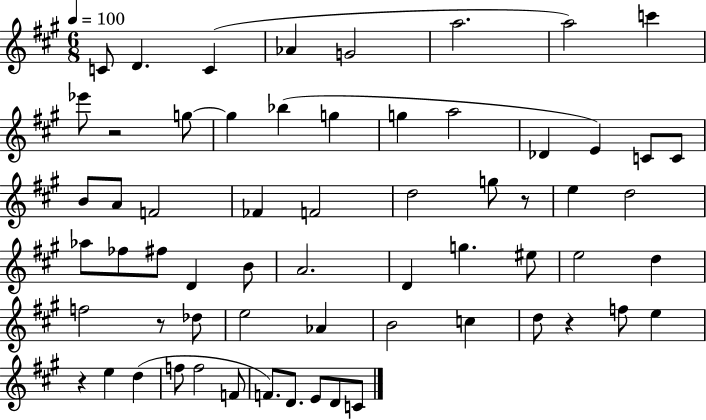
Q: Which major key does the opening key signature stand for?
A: A major